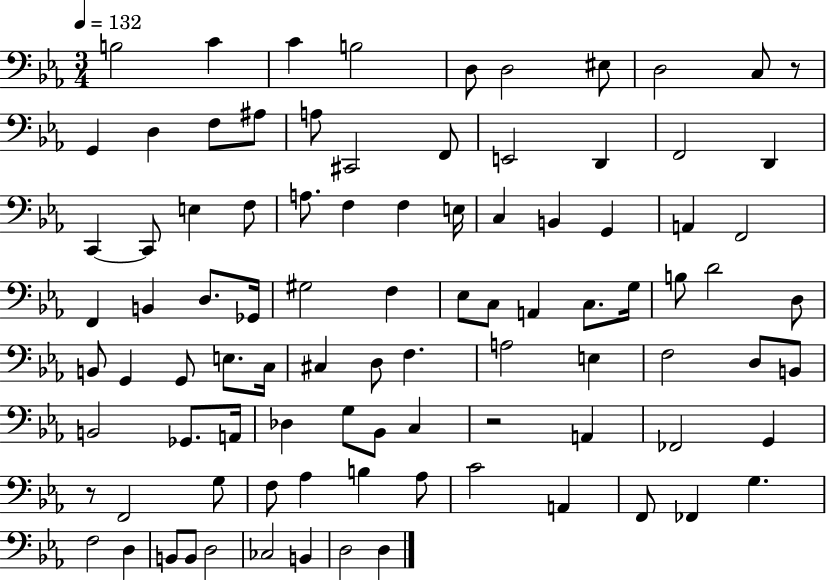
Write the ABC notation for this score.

X:1
T:
M:3/4
L:1/8
Q:1/4=132
K:Eb clef=bass
=B,4 C2 | C2 =B,4 | D, D,4 ^E, | D,4 C, z |
G,,2 D,2 F, ^A, | =A, ^C,,4 F,, | =E,,4 D,,2 | F,,4 D,,2 |
C,,2- C,, =E,2 F, | =A,3/2 F,2 F,2 =E,/2 | C,2 =B,,2 G,,2 | =A,,2 F,,4 |
F,,2 =B,,2 D,3/2 _G,,/2 | ^G,4 F,2 | E, C, =A,,2 C,3/2 G,/2 | =B, D4 D, |
=B,, G,,2 G,, =E,3/2 C,/2 | ^C,2 D, F,3 | =A,4 =E,2 | F,4 D, =B,, |
=B,,4 _G,,3/2 =A,,/2 | _D,2 G, B,, C,2 | z4 =A,,2 | _F,,4 G,,2 |
z F,,4 G, | F, A,2 =B,2 A, | C4 =A,,2 | F,, _F,,2 G,3 |
F,4 D,2 | =B,, =B,, D,4 | _C,4 =B,,2 | D,4 D,2 |]